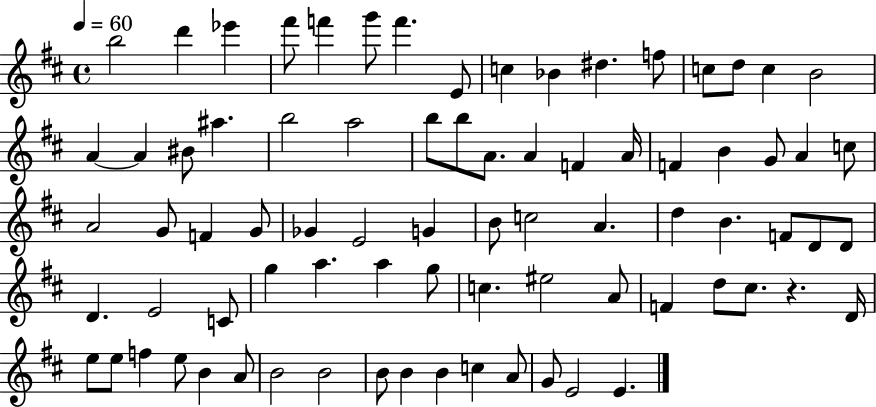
B5/h D6/q Eb6/q F#6/e F6/q G6/e F6/q. E4/e C5/q Bb4/q D#5/q. F5/e C5/e D5/e C5/q B4/h A4/q A4/q B#4/e A#5/q. B5/h A5/h B5/e B5/e A4/e. A4/q F4/q A4/s F4/q B4/q G4/e A4/q C5/e A4/h G4/e F4/q G4/e Gb4/q E4/h G4/q B4/e C5/h A4/q. D5/q B4/q. F4/e D4/e D4/e D4/q. E4/h C4/e G5/q A5/q. A5/q G5/e C5/q. E#5/h A4/e F4/q D5/e C#5/e. R/q. D4/s E5/e E5/e F5/q E5/e B4/q A4/e B4/h B4/h B4/e B4/q B4/q C5/q A4/e G4/e E4/h E4/q.